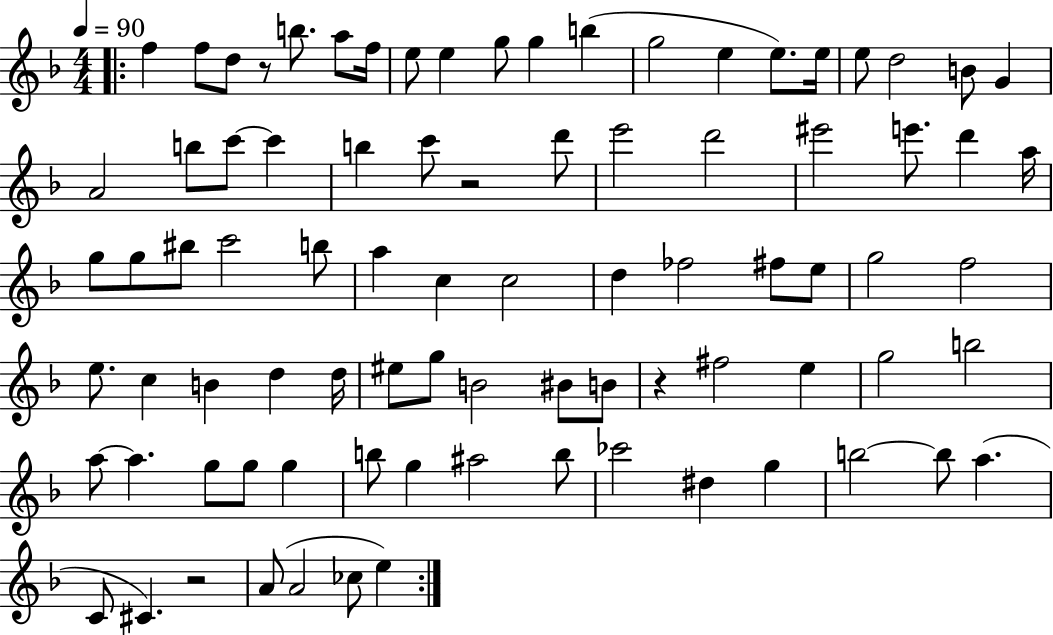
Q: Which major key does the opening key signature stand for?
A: F major